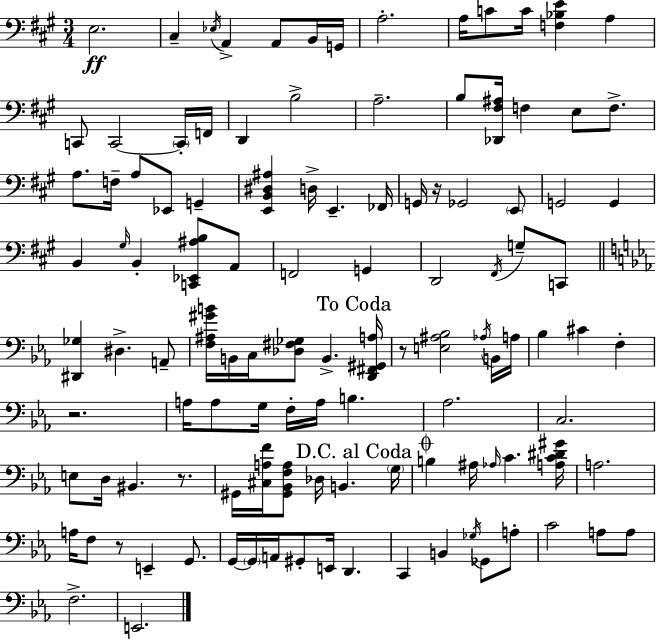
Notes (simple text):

E3/h. C#3/q {Eb3/s} A2/q A2/e B2/s G2/s A3/h. A3/s C4/e C4/s [F3,Bb3,E4]/q A3/q C2/e C2/h C2/s F2/s D2/q B3/h A3/h. B3/e [Db2,F#3,A#3]/s F3/q E3/e F3/e. A3/e. F3/s A3/e Eb2/e G2/q [E2,B2,D#3,A#3]/q D3/s E2/q. Fb2/s G2/s R/s Gb2/h E2/e G2/h G2/q B2/q {G#3/s} B2/q [C2,Eb2,A#3,B3]/e A2/e F2/h G2/q D2/h {F#2/s} G3/e C2/e [D#2,Gb3]/q D#3/q. A2/e [F3,A#3,G#4,B4]/s B2/s C3/s [Db3,F#3,Gb3]/e B2/q. [D2,F#2,G#2,A3]/s R/e [E3,A#3,Bb3]/h {Ab3/s} B2/s A3/s Bb3/q C#4/q F3/q R/h. A3/s A3/e G3/s F3/s A3/s B3/q. Ab3/h. C3/h. E3/e D3/s B#2/q. R/e. G#2/s [C#3,A3,F4]/s [G#2,Bb2,F3,A3]/e Db3/s B2/q. G3/s B3/q A#3/s {Ab3/s} C4/q. [A3,C4,D#4,G#4]/s A3/h. A3/s F3/e R/e E2/q G2/e. G2/s G2/s A2/s G#2/e E2/s D2/q. C2/q B2/q {Gb3/s} Gb2/e A3/e C4/h A3/e A3/e F3/h. E2/h.